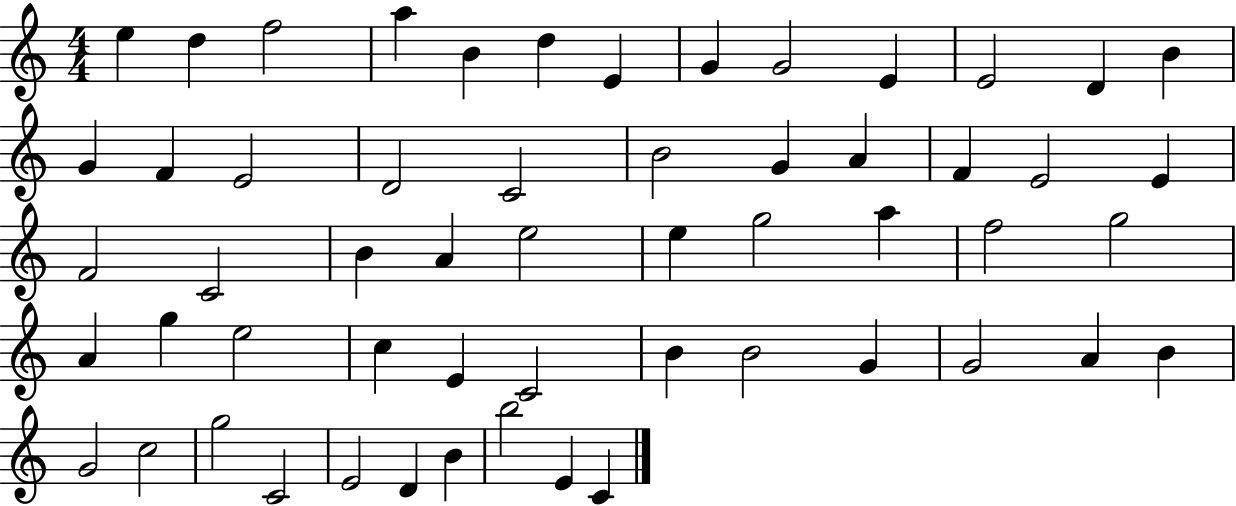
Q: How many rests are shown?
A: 0